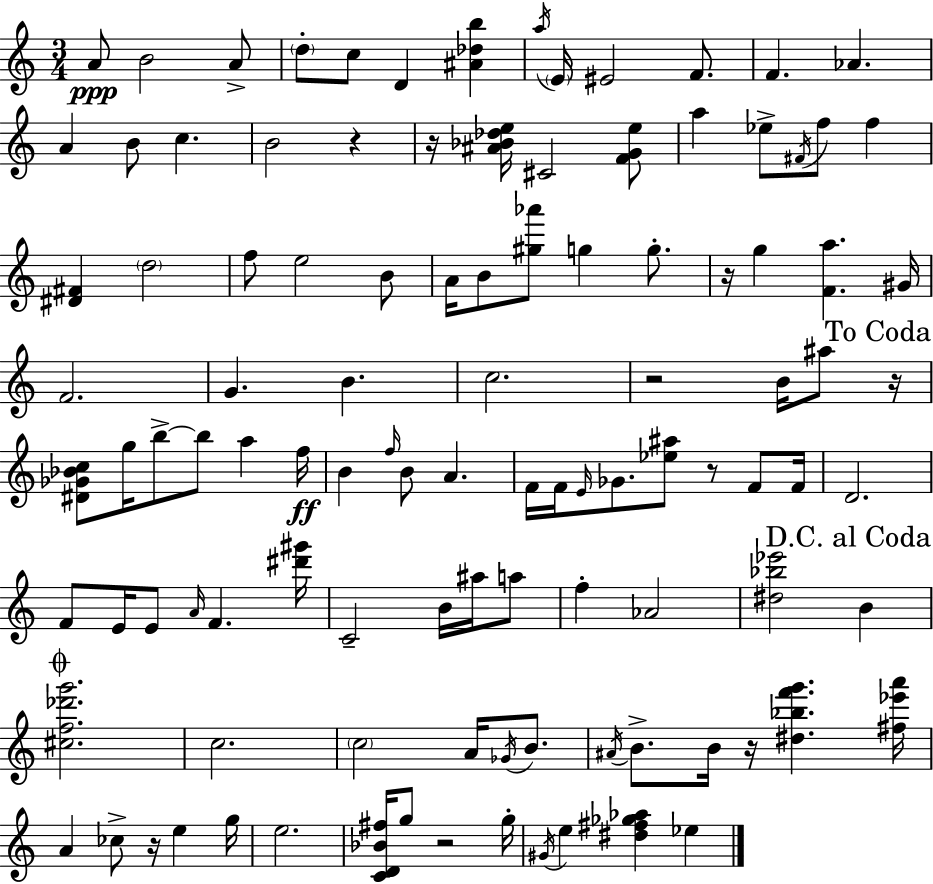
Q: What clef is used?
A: treble